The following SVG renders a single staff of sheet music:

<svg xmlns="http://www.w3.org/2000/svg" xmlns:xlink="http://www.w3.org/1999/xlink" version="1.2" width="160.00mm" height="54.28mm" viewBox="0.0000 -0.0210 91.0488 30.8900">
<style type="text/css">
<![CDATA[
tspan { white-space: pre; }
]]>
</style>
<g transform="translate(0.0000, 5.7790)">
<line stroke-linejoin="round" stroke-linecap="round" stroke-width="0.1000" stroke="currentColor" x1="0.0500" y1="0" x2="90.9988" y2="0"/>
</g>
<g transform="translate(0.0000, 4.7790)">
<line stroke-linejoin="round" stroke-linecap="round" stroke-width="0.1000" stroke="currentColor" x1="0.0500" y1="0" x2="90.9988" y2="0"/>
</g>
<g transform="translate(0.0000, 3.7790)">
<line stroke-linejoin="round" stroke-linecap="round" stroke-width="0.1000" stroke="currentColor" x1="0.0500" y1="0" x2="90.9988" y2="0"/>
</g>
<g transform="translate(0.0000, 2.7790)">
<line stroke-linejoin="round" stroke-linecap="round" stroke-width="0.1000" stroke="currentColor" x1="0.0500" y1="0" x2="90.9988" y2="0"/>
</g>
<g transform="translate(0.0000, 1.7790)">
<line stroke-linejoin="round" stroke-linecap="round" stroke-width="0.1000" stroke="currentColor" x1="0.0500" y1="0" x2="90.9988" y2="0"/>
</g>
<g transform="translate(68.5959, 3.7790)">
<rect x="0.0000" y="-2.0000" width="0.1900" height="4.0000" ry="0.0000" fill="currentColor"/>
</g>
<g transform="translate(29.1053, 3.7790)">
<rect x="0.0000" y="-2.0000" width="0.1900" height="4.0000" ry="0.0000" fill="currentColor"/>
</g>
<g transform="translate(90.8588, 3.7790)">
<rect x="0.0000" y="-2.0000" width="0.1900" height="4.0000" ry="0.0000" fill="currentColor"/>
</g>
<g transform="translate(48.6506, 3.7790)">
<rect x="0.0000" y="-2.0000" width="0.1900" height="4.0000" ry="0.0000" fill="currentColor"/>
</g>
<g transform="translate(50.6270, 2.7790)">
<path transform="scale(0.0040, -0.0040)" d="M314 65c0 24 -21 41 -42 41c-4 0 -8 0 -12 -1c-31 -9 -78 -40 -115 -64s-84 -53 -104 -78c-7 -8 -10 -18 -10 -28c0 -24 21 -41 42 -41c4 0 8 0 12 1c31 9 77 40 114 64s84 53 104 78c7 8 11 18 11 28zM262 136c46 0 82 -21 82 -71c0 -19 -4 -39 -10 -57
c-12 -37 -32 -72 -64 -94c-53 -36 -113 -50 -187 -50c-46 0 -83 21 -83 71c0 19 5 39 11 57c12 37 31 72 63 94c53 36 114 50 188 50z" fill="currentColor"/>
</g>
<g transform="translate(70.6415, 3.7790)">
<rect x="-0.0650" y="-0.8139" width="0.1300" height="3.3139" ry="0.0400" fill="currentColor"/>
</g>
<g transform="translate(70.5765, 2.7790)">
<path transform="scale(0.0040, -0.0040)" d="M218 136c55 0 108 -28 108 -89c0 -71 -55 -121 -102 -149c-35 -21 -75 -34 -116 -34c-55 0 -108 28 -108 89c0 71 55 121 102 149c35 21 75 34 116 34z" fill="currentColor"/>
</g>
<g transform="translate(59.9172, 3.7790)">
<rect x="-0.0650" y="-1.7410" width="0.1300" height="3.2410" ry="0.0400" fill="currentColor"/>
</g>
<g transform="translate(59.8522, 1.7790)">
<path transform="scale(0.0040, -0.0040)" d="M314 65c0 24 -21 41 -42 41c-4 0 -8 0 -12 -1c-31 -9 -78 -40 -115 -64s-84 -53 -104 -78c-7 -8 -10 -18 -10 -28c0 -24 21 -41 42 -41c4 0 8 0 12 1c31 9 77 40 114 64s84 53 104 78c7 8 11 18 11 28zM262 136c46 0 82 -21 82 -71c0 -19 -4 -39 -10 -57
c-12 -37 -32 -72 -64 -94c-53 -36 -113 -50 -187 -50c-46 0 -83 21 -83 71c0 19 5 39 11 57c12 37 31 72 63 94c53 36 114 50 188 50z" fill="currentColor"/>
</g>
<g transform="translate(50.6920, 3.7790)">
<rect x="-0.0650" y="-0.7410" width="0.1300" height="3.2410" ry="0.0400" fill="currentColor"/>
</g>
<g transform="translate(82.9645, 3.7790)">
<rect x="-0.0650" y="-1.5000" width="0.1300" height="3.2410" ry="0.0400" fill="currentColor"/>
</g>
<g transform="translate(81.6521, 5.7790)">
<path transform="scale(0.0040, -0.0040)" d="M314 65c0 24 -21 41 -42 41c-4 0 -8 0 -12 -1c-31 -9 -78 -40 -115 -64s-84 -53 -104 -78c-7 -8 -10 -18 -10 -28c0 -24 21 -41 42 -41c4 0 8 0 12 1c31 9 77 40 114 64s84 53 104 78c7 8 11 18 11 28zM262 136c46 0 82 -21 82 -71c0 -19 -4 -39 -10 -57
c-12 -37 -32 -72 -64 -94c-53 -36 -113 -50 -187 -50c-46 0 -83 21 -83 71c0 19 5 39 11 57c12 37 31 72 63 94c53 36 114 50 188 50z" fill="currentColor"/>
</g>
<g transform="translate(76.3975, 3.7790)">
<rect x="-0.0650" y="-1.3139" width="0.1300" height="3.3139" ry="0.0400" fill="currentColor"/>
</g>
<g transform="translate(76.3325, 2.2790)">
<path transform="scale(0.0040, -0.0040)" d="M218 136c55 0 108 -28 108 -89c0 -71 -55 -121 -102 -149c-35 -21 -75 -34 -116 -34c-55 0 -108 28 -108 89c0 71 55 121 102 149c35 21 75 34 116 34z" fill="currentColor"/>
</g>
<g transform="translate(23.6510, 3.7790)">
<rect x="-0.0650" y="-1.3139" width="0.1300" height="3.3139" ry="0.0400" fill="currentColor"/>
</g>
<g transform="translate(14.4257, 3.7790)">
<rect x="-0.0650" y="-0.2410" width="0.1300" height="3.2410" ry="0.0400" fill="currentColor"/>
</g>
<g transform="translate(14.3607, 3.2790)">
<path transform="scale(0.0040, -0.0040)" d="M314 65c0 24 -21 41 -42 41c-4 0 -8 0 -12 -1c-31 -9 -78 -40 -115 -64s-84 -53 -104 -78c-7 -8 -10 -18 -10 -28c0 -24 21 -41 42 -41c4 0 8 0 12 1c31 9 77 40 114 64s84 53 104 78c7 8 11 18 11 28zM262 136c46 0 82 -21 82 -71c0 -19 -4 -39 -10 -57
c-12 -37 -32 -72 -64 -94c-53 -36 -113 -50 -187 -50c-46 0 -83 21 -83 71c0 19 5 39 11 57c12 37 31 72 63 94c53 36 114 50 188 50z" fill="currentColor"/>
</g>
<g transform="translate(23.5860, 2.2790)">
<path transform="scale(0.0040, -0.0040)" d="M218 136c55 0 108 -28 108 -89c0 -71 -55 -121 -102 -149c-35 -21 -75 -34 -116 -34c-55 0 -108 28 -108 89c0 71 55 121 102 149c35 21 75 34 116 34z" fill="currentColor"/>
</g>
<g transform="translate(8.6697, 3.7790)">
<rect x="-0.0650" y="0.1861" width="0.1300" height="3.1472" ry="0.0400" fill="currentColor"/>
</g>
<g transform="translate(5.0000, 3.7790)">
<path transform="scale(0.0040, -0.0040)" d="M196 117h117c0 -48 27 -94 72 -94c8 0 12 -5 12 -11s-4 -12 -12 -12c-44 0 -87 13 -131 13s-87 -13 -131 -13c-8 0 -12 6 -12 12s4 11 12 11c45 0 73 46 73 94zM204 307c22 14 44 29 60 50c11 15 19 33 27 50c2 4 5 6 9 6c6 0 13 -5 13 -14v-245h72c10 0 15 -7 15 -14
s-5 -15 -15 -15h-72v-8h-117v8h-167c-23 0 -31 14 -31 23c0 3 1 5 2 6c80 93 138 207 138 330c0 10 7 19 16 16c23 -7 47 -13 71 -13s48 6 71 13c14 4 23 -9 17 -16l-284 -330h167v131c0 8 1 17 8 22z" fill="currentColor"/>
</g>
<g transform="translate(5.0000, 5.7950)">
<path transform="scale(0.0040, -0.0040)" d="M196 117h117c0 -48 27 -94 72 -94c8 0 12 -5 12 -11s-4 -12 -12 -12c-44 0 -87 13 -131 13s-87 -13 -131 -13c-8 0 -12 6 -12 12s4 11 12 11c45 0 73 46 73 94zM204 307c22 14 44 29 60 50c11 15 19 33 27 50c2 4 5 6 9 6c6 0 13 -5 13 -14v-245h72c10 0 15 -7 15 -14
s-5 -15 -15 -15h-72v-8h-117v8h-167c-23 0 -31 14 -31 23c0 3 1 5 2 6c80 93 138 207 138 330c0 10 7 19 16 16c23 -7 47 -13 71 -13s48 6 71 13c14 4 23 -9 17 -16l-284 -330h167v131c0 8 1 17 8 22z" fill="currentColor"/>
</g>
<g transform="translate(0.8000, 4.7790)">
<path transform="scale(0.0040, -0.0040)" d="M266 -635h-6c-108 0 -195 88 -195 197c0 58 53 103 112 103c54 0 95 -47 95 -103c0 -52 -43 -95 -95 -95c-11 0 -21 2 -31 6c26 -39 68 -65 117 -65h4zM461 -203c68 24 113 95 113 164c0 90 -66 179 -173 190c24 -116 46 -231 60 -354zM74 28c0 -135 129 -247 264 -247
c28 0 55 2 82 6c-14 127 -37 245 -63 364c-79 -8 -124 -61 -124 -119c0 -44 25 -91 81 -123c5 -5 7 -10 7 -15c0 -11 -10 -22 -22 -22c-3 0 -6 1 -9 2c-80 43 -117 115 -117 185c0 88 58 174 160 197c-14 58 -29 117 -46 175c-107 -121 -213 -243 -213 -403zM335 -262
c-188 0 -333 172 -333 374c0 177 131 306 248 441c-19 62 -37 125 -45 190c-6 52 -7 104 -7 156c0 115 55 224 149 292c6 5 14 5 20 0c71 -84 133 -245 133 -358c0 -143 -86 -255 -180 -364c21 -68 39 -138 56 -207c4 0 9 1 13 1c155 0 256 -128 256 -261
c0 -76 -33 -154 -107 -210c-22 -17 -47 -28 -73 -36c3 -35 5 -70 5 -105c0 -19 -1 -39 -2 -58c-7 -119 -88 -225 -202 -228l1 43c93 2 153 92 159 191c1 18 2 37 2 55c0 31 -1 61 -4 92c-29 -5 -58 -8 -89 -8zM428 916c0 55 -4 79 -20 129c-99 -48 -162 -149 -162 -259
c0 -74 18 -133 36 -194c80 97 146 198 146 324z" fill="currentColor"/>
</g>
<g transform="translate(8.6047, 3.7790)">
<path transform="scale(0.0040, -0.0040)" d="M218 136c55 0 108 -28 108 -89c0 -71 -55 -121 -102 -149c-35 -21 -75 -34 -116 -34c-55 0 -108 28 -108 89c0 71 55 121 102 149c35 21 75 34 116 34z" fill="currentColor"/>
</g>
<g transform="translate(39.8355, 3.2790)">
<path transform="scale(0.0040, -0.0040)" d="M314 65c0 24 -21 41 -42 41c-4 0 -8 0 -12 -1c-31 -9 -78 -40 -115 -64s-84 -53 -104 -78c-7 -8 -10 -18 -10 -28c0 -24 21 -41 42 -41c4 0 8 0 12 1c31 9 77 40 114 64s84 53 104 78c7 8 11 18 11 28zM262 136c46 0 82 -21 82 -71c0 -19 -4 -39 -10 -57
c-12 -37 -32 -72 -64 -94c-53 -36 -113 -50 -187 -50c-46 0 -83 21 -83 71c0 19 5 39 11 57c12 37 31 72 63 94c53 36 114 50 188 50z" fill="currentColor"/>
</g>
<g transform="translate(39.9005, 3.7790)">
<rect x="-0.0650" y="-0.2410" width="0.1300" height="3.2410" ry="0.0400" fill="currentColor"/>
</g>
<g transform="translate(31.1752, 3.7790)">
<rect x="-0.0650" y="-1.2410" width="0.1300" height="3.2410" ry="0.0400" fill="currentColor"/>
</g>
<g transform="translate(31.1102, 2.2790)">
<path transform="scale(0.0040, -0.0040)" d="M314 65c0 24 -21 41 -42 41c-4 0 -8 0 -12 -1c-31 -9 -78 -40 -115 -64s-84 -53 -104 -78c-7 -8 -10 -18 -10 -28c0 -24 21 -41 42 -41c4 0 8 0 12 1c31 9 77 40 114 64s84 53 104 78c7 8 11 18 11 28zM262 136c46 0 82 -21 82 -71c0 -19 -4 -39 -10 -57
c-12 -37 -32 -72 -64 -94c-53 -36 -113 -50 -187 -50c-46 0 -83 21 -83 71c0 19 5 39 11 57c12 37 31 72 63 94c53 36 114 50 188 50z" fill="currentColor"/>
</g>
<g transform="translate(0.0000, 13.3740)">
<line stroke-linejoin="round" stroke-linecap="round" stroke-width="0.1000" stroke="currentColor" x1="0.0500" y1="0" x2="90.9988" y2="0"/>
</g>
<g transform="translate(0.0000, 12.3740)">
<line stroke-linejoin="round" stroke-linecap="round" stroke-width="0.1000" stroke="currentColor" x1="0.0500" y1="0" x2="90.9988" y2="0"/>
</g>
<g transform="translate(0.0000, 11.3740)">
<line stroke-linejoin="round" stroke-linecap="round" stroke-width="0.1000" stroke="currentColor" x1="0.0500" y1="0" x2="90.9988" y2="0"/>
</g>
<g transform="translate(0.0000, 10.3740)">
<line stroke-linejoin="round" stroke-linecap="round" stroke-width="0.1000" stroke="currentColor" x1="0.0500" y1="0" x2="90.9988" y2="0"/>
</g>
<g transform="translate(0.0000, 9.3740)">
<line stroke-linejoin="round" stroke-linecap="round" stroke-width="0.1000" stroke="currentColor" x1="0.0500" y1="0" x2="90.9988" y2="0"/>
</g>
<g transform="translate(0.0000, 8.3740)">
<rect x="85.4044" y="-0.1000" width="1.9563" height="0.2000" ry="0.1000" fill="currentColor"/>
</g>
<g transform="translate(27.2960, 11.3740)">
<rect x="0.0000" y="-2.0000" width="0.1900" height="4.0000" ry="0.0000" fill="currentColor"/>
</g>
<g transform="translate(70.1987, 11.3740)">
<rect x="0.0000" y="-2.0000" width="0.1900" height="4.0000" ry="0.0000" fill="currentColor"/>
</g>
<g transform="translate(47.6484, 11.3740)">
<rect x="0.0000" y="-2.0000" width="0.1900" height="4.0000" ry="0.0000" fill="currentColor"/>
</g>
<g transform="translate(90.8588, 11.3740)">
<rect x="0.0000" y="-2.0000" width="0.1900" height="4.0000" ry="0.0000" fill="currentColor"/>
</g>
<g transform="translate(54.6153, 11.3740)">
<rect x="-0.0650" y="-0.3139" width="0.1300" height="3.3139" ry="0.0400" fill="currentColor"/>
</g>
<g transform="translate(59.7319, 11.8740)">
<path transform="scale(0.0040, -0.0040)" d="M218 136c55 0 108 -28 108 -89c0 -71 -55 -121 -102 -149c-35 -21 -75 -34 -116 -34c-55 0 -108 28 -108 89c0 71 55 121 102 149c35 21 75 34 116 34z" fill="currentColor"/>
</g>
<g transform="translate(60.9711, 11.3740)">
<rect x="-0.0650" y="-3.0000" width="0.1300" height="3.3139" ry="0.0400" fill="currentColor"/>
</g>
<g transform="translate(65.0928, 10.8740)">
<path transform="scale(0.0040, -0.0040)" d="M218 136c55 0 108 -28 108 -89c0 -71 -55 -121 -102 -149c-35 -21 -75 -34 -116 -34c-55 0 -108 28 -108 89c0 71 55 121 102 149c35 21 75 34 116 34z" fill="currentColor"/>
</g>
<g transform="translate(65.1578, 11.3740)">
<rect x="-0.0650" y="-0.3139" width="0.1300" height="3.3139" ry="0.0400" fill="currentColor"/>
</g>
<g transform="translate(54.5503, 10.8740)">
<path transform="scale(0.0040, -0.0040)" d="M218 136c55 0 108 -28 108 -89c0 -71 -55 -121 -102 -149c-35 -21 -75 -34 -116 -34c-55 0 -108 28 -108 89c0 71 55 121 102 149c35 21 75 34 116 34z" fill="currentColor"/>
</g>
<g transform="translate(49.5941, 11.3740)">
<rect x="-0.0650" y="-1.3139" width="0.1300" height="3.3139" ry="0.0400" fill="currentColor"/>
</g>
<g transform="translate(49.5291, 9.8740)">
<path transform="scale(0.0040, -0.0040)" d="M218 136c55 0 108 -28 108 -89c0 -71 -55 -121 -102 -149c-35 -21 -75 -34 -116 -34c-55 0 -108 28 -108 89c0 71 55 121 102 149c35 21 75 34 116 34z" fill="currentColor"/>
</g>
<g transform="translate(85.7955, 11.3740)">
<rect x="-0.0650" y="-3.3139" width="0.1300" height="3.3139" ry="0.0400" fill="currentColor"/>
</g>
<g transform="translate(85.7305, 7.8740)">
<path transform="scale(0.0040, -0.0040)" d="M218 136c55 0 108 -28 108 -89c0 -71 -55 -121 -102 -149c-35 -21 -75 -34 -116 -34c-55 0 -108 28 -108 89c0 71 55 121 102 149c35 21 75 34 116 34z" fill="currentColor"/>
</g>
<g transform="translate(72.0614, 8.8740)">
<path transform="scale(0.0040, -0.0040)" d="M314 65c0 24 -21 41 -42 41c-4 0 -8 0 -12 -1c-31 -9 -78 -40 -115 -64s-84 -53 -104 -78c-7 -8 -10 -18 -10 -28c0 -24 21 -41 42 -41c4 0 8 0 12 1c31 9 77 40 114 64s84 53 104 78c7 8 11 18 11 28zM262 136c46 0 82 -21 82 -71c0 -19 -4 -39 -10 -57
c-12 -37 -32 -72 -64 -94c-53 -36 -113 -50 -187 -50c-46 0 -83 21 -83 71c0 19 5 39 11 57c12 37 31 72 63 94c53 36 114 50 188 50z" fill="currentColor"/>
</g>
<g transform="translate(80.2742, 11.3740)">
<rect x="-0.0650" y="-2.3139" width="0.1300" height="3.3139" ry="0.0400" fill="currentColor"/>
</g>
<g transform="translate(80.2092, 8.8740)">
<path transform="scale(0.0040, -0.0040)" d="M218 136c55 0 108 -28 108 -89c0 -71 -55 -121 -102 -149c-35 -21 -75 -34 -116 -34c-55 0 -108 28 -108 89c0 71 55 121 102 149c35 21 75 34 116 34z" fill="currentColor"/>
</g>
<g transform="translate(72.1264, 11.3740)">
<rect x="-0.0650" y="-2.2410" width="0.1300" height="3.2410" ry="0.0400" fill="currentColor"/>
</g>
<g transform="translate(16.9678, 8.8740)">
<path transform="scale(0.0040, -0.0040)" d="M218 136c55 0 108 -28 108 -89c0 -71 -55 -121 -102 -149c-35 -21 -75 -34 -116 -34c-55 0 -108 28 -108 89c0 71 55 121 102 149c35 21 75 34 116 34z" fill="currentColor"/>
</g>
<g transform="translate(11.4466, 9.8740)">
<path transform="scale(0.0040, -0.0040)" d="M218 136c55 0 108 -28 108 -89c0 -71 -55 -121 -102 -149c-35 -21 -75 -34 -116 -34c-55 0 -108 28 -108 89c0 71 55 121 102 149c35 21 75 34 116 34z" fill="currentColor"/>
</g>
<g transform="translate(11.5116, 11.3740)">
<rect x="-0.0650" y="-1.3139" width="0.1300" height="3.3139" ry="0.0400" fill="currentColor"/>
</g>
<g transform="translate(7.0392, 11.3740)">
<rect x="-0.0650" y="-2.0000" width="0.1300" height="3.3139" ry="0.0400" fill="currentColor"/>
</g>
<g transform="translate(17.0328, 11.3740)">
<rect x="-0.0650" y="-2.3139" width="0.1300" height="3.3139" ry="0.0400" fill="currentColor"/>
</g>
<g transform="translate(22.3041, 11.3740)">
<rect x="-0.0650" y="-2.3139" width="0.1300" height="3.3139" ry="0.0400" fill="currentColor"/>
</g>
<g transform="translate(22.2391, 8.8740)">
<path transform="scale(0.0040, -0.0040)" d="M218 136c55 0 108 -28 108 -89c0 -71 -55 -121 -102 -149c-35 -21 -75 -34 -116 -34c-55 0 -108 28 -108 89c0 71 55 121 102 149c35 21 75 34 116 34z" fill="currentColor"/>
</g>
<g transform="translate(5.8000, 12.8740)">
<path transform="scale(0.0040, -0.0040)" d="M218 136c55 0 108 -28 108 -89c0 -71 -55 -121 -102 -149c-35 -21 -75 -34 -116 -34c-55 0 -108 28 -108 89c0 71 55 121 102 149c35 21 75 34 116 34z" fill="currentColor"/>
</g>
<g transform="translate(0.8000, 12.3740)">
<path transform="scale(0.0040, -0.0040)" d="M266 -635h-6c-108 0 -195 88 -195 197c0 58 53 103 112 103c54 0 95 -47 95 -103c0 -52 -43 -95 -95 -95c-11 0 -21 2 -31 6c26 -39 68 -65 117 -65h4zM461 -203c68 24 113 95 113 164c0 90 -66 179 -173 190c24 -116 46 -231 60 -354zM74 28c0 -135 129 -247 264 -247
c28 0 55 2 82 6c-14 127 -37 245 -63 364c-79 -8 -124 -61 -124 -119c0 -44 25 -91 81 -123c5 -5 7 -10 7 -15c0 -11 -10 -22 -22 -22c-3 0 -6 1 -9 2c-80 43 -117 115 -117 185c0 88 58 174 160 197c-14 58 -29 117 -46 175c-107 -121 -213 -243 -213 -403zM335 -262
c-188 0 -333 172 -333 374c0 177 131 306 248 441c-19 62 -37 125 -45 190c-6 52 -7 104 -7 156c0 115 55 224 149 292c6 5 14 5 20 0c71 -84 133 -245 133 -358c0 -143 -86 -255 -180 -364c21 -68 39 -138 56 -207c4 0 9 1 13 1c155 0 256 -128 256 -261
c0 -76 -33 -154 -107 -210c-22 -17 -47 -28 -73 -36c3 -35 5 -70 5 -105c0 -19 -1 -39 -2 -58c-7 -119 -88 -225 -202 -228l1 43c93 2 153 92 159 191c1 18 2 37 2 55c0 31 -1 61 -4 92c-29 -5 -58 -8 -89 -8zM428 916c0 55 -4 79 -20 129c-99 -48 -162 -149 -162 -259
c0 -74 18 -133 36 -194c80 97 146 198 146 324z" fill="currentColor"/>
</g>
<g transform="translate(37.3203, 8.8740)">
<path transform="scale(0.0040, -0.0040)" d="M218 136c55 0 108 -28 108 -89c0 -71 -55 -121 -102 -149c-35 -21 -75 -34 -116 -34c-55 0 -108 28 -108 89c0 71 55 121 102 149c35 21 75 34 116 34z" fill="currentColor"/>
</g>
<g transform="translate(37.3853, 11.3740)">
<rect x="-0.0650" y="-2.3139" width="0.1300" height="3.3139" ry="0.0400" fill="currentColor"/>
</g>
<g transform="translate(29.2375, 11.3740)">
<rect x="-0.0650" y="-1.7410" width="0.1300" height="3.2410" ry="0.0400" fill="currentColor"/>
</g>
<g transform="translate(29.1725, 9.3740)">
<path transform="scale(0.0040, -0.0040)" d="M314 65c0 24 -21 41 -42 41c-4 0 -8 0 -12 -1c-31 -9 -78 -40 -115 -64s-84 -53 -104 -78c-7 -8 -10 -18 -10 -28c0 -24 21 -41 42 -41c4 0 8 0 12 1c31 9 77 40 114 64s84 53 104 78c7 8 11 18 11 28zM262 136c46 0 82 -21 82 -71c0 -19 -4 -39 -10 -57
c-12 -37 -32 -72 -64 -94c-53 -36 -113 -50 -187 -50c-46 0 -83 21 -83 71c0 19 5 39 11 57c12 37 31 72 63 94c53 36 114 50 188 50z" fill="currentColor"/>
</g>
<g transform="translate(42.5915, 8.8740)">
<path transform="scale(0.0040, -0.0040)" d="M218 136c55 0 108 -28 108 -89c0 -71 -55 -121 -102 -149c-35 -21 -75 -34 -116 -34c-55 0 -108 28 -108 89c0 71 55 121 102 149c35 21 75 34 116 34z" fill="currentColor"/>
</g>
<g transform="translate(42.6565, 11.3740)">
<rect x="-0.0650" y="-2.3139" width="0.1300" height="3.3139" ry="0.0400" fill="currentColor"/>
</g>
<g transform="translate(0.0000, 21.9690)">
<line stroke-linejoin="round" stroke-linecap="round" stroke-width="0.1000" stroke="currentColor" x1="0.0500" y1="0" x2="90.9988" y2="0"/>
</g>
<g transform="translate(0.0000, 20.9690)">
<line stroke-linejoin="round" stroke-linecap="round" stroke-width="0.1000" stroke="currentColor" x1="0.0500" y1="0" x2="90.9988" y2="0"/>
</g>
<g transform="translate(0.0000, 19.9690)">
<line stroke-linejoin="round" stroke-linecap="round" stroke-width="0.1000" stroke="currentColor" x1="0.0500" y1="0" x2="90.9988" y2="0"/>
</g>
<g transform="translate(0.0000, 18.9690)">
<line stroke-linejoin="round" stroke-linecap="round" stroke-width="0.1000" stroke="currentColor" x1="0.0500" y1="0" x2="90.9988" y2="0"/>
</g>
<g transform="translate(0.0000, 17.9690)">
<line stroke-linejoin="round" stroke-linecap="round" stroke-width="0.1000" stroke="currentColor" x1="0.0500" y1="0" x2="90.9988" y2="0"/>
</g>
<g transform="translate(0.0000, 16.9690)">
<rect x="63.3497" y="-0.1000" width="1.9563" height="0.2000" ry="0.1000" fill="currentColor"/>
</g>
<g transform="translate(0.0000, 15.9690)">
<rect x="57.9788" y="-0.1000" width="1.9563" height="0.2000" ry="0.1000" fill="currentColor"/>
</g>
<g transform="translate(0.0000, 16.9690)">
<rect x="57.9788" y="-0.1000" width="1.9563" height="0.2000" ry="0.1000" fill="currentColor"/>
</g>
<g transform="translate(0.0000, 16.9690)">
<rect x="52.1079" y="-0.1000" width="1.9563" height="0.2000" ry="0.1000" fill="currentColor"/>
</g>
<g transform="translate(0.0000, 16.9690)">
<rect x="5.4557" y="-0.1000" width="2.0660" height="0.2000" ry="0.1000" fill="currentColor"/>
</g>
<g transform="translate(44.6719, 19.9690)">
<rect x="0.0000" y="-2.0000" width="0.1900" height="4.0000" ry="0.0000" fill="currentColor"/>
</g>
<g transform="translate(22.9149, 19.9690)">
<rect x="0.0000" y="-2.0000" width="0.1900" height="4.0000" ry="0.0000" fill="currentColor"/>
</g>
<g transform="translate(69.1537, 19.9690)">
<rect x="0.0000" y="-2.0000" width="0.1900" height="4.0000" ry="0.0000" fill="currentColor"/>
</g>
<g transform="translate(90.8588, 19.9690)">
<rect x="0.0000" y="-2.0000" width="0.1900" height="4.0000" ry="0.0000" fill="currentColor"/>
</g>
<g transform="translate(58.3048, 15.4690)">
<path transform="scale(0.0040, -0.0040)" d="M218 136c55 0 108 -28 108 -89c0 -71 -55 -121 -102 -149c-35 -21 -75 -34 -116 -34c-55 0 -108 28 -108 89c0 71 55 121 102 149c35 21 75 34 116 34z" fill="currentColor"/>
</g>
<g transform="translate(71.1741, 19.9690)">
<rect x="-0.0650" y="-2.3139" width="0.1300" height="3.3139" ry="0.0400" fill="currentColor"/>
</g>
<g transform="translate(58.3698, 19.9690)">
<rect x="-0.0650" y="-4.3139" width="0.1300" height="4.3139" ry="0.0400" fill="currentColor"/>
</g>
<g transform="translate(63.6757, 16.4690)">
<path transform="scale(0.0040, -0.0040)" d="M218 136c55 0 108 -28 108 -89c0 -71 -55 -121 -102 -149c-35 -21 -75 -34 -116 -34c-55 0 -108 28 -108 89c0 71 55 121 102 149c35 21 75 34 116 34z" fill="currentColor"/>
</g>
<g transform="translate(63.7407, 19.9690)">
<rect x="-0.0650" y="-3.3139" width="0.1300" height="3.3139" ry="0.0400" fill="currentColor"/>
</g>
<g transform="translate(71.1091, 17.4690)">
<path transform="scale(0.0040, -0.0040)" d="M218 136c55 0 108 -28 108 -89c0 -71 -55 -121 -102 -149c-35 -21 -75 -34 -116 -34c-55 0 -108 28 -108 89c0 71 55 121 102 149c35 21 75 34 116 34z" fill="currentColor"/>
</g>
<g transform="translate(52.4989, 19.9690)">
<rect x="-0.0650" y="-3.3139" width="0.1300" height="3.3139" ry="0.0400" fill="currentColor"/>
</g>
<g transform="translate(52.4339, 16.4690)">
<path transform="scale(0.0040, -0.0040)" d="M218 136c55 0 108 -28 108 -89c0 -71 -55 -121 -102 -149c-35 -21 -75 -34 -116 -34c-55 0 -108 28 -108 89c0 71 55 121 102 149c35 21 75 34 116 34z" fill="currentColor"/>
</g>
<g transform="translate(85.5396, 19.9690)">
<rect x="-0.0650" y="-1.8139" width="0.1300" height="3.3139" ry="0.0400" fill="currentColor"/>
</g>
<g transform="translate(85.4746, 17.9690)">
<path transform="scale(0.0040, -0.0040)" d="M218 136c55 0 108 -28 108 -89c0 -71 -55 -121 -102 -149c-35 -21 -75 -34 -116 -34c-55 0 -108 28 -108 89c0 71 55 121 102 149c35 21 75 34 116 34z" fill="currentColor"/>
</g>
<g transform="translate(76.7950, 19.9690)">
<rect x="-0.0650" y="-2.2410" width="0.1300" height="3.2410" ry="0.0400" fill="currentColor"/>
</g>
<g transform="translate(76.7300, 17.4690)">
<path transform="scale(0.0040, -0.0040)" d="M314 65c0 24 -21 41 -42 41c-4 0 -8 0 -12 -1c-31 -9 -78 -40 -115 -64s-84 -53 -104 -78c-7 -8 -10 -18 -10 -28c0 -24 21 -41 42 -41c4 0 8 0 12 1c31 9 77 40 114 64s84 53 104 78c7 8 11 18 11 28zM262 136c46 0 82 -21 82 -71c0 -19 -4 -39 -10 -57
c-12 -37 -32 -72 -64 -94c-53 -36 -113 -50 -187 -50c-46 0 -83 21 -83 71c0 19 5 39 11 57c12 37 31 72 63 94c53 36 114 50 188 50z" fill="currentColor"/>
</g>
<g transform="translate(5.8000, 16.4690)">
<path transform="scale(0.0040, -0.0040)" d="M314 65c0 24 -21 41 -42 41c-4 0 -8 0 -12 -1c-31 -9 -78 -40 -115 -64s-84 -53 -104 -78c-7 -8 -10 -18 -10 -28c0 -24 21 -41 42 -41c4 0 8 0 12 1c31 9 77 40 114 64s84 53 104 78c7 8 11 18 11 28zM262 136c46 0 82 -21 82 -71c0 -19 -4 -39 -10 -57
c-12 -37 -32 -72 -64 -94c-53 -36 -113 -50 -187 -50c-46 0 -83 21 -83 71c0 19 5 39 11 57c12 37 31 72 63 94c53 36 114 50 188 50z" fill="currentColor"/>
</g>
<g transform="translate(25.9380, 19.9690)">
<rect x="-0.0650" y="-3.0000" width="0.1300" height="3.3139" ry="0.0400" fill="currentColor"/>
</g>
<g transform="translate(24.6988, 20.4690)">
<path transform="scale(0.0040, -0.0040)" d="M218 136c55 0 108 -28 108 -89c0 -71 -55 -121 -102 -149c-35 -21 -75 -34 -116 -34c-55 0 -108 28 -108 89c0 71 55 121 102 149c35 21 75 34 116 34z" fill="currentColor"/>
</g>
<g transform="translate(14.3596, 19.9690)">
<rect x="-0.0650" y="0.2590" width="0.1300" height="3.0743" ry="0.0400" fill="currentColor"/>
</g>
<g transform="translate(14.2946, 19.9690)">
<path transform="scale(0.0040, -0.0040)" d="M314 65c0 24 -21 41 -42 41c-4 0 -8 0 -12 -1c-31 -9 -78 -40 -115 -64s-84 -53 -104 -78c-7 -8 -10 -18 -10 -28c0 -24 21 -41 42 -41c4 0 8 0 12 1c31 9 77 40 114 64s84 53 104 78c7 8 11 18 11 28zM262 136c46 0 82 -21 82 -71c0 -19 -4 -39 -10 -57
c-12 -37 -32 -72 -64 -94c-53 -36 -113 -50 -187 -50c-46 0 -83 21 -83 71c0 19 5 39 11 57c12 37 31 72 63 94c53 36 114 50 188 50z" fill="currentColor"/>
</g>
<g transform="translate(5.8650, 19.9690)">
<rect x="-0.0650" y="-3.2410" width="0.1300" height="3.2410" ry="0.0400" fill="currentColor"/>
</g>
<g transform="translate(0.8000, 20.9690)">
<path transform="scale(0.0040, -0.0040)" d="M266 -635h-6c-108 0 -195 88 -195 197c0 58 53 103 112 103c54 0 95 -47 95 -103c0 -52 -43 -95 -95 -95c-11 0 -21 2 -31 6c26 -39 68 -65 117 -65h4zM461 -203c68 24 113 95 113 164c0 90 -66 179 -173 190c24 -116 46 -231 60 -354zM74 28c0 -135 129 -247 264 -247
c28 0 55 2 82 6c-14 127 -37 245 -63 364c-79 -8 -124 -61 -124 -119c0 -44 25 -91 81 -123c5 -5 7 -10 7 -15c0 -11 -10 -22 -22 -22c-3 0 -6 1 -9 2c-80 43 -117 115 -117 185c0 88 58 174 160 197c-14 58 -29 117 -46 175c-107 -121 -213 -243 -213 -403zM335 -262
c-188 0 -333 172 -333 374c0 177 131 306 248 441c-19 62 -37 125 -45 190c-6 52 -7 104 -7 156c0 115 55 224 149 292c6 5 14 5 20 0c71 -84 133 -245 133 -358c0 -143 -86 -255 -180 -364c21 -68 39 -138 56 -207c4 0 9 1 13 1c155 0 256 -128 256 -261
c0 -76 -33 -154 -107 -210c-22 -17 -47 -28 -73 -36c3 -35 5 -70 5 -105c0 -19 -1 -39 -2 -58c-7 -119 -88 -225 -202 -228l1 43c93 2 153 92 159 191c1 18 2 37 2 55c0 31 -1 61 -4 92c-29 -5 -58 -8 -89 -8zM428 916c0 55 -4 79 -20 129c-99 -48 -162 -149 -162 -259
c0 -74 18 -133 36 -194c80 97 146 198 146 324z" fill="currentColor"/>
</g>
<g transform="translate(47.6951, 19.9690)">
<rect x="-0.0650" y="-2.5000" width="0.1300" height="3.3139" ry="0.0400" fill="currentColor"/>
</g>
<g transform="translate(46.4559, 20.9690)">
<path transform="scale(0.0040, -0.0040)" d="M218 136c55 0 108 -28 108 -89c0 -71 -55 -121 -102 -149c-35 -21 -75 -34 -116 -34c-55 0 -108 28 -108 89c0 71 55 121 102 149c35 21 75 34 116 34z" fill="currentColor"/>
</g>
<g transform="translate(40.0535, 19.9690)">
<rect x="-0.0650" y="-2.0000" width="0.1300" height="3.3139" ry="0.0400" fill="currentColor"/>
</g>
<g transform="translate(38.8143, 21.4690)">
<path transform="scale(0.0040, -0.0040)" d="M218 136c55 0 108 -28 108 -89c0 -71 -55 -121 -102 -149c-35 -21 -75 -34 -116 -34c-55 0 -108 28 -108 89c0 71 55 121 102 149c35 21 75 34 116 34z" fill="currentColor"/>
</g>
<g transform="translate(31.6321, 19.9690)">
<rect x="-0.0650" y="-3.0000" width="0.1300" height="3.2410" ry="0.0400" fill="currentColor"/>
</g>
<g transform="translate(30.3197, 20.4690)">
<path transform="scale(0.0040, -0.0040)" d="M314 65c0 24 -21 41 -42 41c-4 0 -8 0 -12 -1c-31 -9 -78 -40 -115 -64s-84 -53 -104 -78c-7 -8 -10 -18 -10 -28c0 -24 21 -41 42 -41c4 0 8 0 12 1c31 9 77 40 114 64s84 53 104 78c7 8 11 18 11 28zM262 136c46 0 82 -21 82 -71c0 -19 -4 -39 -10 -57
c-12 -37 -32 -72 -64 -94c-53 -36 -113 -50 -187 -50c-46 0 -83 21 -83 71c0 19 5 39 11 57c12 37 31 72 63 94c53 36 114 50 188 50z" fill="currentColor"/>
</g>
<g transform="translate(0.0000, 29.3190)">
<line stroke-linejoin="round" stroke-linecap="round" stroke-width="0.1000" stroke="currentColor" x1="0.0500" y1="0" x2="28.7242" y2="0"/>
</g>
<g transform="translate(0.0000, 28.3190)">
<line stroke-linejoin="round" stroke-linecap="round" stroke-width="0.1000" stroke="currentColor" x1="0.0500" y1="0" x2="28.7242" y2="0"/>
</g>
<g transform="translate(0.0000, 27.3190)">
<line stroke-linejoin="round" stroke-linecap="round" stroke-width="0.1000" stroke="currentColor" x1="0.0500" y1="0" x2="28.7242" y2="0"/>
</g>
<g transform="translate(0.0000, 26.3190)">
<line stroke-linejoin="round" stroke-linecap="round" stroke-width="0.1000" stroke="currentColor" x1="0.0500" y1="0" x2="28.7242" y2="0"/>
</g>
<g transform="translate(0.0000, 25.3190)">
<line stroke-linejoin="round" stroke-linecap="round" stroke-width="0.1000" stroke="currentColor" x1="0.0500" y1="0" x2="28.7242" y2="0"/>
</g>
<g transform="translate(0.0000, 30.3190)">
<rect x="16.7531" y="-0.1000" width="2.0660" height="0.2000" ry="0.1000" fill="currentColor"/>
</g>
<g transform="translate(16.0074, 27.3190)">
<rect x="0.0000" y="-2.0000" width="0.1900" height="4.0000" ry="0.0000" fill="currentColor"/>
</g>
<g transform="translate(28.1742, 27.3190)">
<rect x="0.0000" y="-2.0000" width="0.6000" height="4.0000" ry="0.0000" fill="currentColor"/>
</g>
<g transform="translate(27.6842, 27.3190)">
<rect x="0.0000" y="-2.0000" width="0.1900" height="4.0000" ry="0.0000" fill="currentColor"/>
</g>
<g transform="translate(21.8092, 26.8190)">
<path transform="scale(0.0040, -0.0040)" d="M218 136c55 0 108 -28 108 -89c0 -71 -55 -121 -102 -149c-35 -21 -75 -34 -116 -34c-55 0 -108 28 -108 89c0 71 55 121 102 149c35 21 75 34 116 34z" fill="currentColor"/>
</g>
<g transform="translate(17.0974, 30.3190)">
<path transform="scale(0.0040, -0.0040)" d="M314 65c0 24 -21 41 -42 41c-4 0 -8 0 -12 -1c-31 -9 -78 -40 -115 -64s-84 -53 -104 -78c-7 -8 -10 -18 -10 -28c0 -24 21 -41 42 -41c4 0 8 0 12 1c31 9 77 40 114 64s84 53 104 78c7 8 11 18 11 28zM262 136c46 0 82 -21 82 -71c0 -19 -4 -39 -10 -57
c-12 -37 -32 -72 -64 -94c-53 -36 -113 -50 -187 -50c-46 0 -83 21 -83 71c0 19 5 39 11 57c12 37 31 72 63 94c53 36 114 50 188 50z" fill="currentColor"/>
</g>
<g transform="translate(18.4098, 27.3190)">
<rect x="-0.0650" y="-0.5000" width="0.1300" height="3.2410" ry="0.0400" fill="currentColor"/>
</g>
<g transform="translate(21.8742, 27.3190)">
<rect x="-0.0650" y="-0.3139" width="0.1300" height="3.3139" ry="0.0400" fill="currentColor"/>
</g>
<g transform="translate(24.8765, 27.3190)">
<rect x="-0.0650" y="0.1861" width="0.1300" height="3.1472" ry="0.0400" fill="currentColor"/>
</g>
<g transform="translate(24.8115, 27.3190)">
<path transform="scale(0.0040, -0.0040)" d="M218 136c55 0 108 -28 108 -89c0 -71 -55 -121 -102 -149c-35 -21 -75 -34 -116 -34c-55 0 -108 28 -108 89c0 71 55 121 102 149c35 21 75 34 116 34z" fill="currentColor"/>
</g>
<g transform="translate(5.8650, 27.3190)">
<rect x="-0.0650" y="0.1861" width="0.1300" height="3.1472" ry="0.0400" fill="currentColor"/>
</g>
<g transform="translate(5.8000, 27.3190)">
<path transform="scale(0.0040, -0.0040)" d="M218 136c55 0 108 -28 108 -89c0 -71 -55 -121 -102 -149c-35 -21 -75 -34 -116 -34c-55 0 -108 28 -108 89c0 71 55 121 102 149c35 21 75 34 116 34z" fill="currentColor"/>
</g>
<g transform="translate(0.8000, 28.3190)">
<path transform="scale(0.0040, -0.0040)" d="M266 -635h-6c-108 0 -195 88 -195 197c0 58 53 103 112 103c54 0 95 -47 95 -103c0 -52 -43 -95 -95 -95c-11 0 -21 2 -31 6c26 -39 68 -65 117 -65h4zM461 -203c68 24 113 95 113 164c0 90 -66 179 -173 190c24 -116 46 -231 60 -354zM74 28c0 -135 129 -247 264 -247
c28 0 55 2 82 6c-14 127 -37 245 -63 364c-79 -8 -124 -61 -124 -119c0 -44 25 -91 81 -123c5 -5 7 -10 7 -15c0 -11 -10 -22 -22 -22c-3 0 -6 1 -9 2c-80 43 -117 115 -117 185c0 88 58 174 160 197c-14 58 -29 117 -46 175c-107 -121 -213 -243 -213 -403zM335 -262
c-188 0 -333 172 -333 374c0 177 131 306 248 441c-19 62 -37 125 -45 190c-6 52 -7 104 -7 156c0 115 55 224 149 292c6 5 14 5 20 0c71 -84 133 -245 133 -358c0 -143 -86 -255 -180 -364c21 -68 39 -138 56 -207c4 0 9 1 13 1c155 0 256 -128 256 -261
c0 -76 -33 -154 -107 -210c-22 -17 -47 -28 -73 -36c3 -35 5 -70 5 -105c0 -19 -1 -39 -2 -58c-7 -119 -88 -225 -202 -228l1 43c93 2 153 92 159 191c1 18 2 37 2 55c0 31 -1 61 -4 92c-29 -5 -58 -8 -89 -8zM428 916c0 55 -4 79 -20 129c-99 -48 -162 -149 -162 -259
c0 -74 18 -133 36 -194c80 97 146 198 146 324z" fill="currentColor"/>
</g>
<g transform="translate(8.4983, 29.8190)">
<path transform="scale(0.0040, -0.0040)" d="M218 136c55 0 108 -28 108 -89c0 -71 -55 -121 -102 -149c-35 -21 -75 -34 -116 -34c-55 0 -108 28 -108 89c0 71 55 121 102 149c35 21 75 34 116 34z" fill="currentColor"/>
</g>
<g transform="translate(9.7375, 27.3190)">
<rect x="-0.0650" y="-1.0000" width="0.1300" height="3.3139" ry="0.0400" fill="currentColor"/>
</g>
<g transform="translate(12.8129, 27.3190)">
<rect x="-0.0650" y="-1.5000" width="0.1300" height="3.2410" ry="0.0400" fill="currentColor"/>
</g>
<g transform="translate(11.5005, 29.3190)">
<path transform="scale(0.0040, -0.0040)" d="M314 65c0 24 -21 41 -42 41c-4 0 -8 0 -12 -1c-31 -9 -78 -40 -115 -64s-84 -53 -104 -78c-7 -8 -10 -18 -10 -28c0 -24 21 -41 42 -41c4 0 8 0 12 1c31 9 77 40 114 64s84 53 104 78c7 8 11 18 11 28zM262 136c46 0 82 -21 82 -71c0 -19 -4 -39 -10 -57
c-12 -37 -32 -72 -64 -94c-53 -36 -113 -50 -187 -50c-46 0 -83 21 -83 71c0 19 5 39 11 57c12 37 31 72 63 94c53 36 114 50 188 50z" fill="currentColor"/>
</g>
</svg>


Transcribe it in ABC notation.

X:1
T:
M:4/4
L:1/8
K:C
B2 c4 e2 | e4 c4 | d4 f4 | d2 e2 E4 |
F2 e2 g2 g2 | f4 g2 g2 | e2 c2 A2 c2 | g4 g2 b2 |
b4 B4 | A2 A4 F2 | G2 b2 d'2 b2 | g2 g4 f2 |
B2 D2 E4 | C4 c2 B2 |]